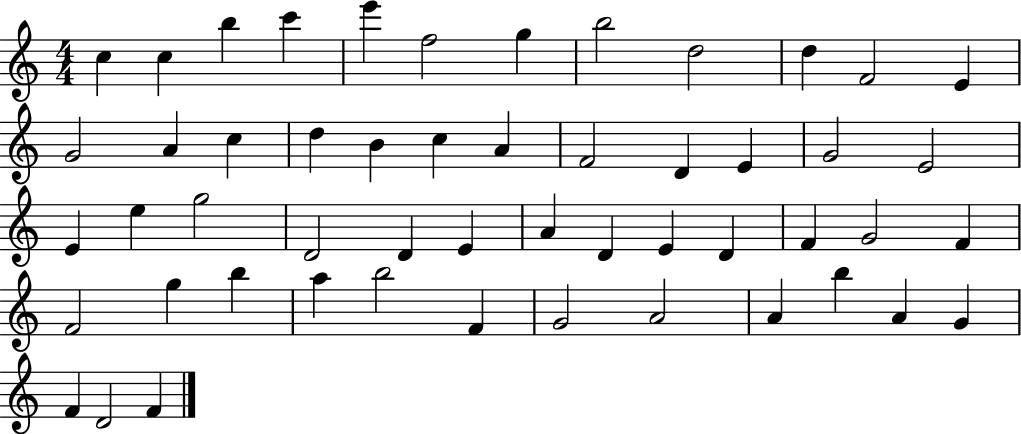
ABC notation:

X:1
T:
M:4/4
L:1/8
K:C
c2 c2 b2 c'2 | e'2 f4 g2 | b4 d4 | d2 F4 E2 |
G4 A2 c2 | d2 B2 c2 A2 | F4 D2 E2 | G4 E4 |
E2 e2 g4 | D4 D2 E2 | A2 D2 E2 D2 | F2 G4 F2 |
F4 g2 b2 | a2 b4 F2 | G4 A4 | A2 b2 A2 G2 |
F2 D4 F2 |]